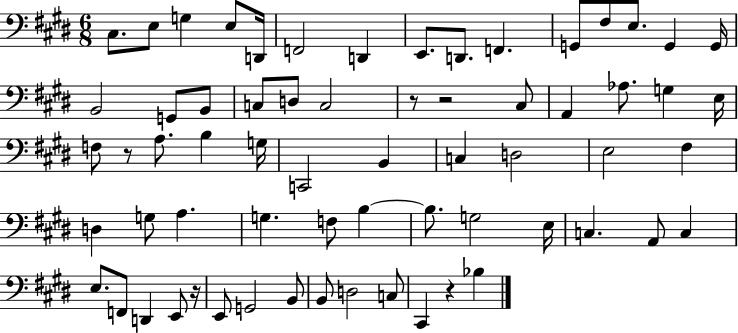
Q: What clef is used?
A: bass